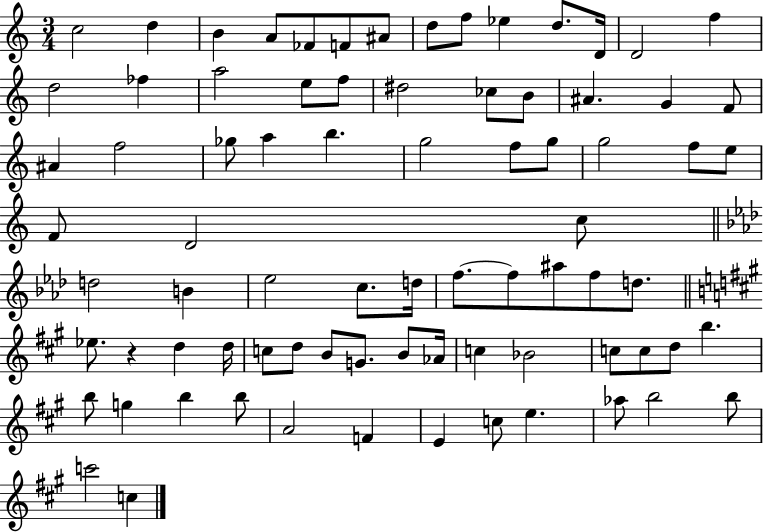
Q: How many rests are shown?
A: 1